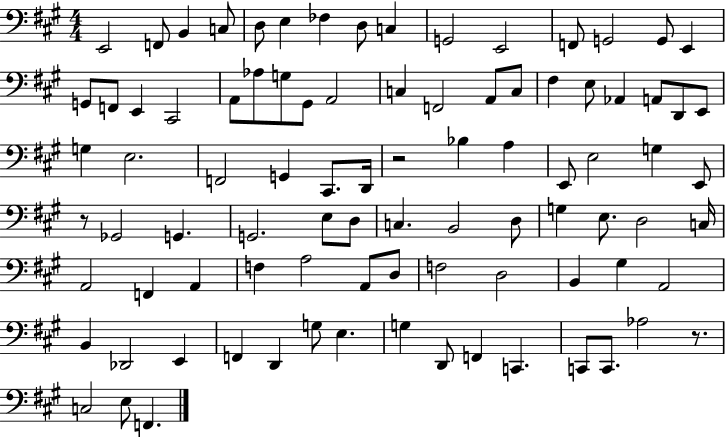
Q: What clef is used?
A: bass